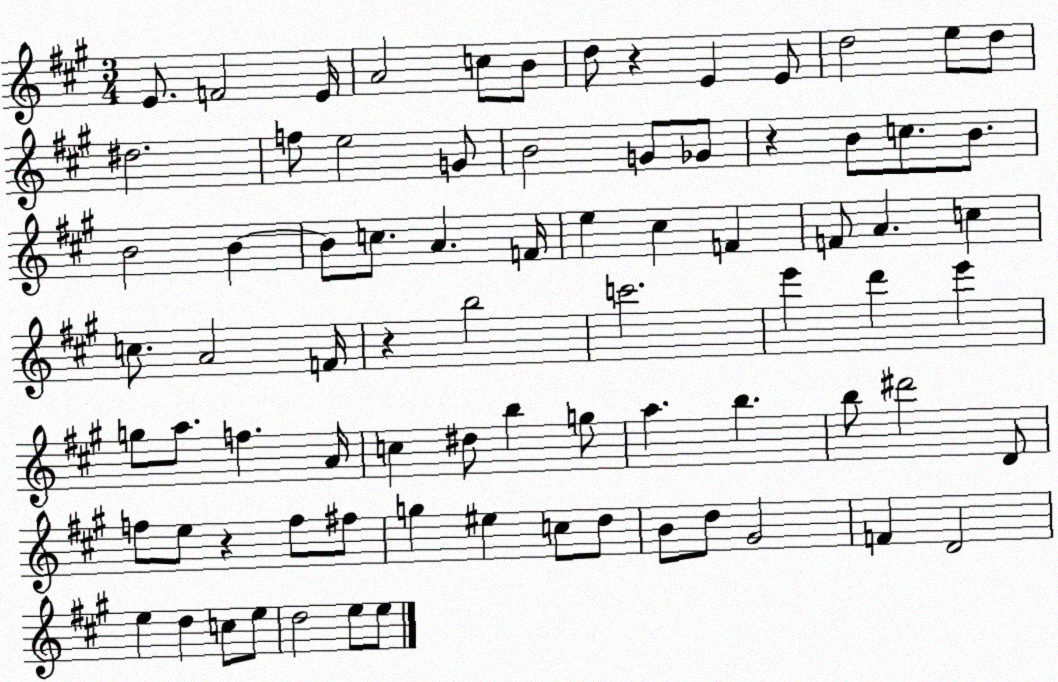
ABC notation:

X:1
T:
M:3/4
L:1/8
K:A
E3/2 =F4 E/2 | A4 =c B | d z2 E2 E | d4 e d |
^d6 | =f e4 =G | B4 =G _G | z2 B =c3/2 B3/2 |
B4 B2- | B =c3/2 A3 =F/2 | e2 c2 =F2 | =F A3 =c2 |
=c3/2 A4 =F/2 | z2 b4 | =c'6 | e'2 d'2 e'2 |
=g a3/2 =f3 A/2 | =c2 ^d b2 =g | a3 b3 | b ^d'4 =D |
=f e z2 =f ^f | =g2 ^e2 =c d | B d G4 | =F2 D4 |
e2 d2 =c e | d4 e e |]